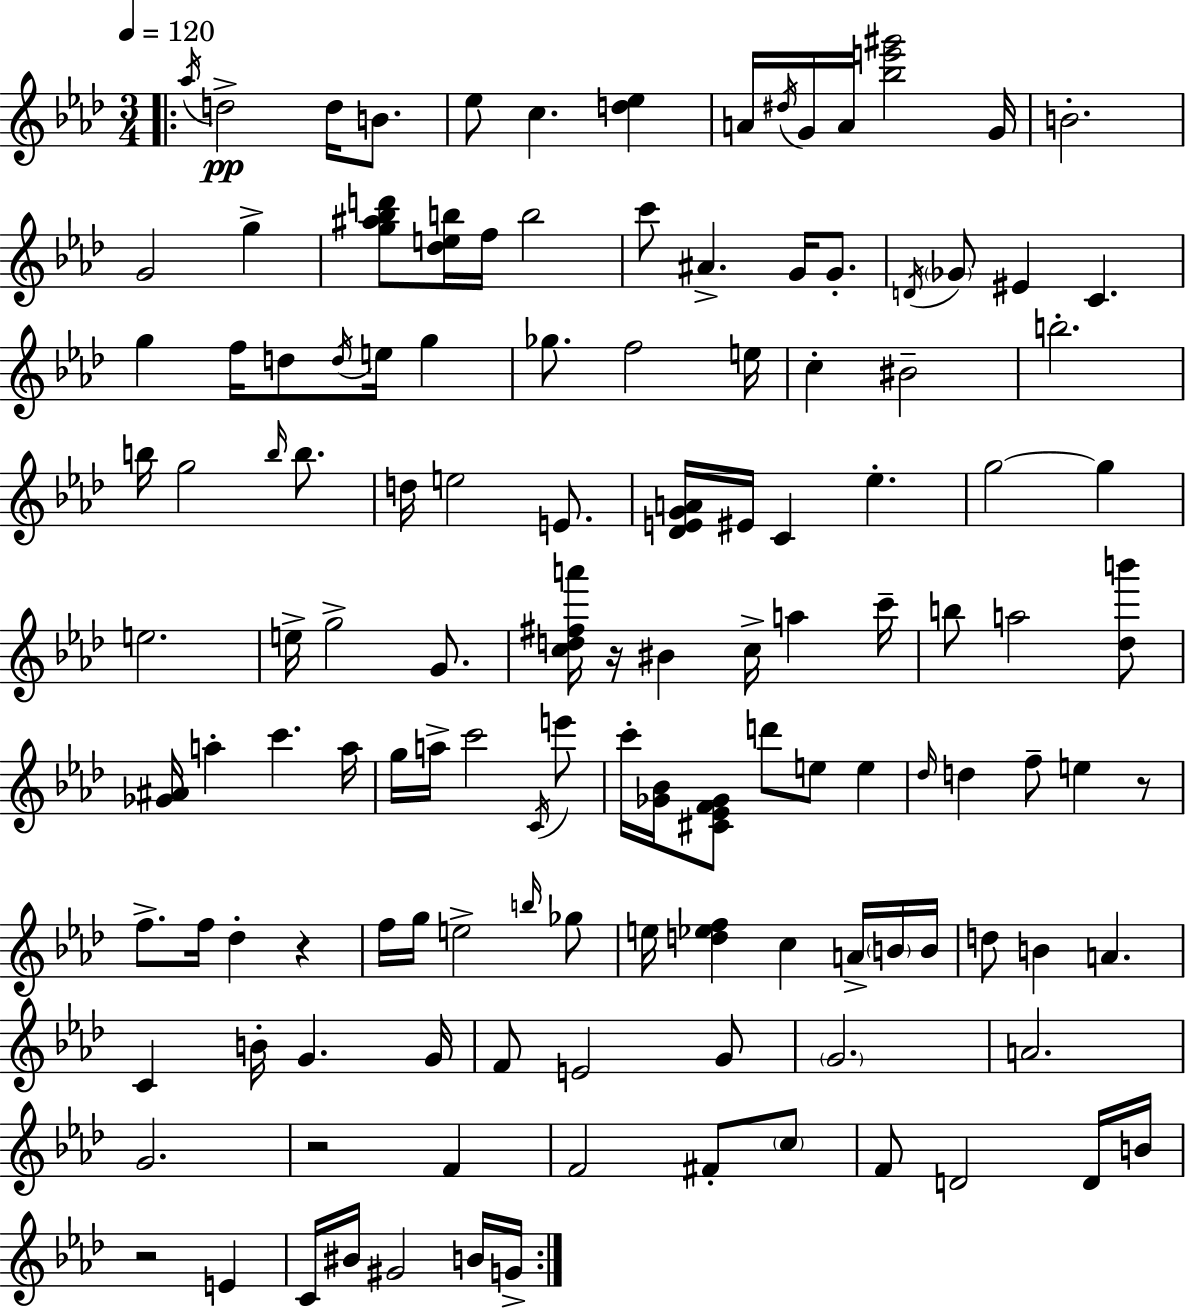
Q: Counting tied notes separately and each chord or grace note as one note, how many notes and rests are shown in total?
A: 130